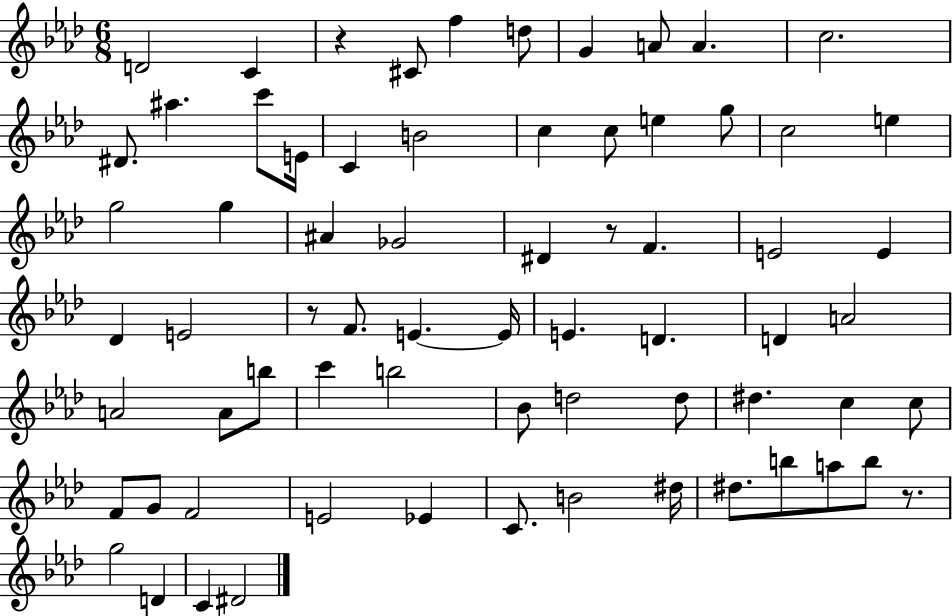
{
  \clef treble
  \numericTimeSignature
  \time 6/8
  \key aes \major
  d'2 c'4 | r4 cis'8 f''4 d''8 | g'4 a'8 a'4. | c''2. | \break dis'8. ais''4. c'''8 e'16 | c'4 b'2 | c''4 c''8 e''4 g''8 | c''2 e''4 | \break g''2 g''4 | ais'4 ges'2 | dis'4 r8 f'4. | e'2 e'4 | \break des'4 e'2 | r8 f'8. e'4.~ e'16 | e'4. d'4. | d'4 a'2 | \break a'2 a'8 b''8 | c'''4 b''2 | bes'8 d''2 d''8 | dis''4. c''4 c''8 | \break f'8 g'8 f'2 | e'2 ees'4 | c'8. b'2 dis''16 | dis''8. b''8 a''8 b''8 r8. | \break g''2 d'4 | c'4 dis'2 | \bar "|."
}